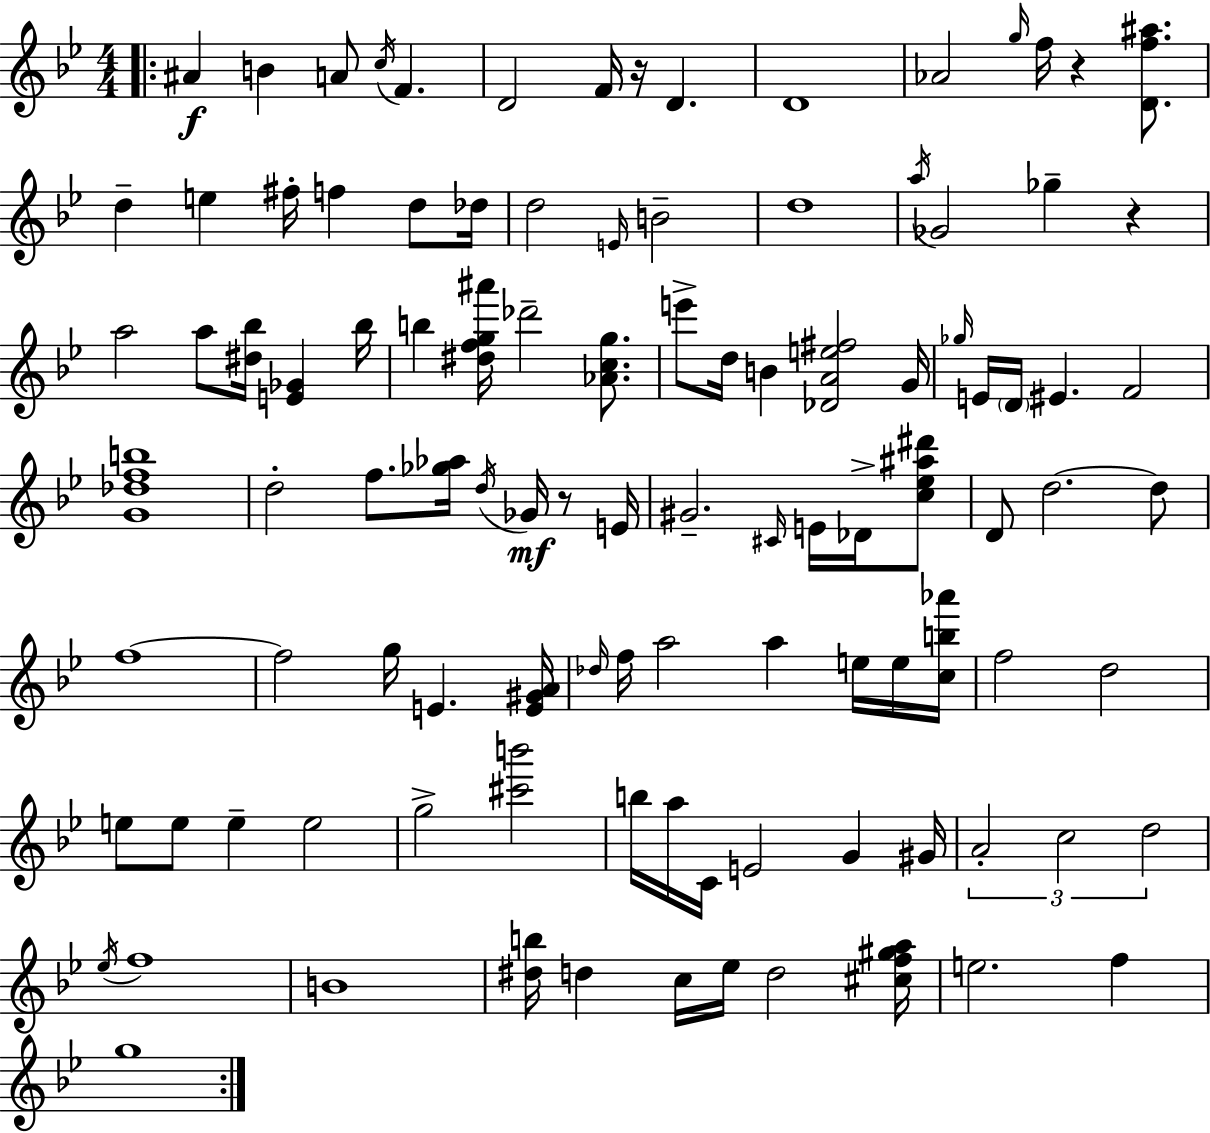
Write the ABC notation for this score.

X:1
T:
M:4/4
L:1/8
K:Bb
|: !f!^A2 =B2 =A {/c/2} F3 | D4 F/2 z/2 D3 | D8 | _A4 {g/2} f/2 z2 [Df^a]3/2 |
!tenuto!d2 =e2 .^f/2 =f2 d _d/2 | d4 {=E/2} !tenuto!=B4 | d8 | {/a/2} _G4 !tenuto!_g2 z2 |
a4 a [^db]/2 [=E_G]2 b/2 | =b2 [^dfg^a']/2 !tenuto!_d'4 [_Acg]3/2 | !accent!=e' d/2 =B2 [_DA=e^f]4 G/2 | {_g/2} =E/2 D/2 ^E3 F4 |
[G_df=b]8 | .d4 f3/2 [_g_a]/2 {/d/2} !mf!_G/2 z =E/2 | !tenuto!^G6 {^C/2} =E/2 !accent!_D/2 [=c_e^a^d'] | D d6- d |
f8- | f4 g/2 =E3 [=E^GA]/2 | {_d/2} f/2 a4 a2 =e/2 =e/2 [c=b_a']/2 | f4 d4 |
=e =e !tenuto!=e2 =e4 | !accent!g4 [^c'=b']4 | =b/2 a/2 C/2 =E4 G2 ^G/2 | (3.A4 c4 d4 |
{/e/2} f8 | =B8 | [^d=b]/2 =d2 c/2 e/2 =d4 [^cf^ga]/2 | =e6 f2 |
g8 :|